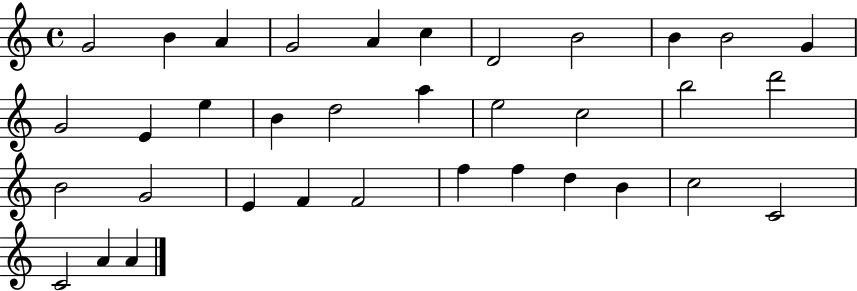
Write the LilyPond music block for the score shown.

{
  \clef treble
  \time 4/4
  \defaultTimeSignature
  \key c \major
  g'2 b'4 a'4 | g'2 a'4 c''4 | d'2 b'2 | b'4 b'2 g'4 | \break g'2 e'4 e''4 | b'4 d''2 a''4 | e''2 c''2 | b''2 d'''2 | \break b'2 g'2 | e'4 f'4 f'2 | f''4 f''4 d''4 b'4 | c''2 c'2 | \break c'2 a'4 a'4 | \bar "|."
}